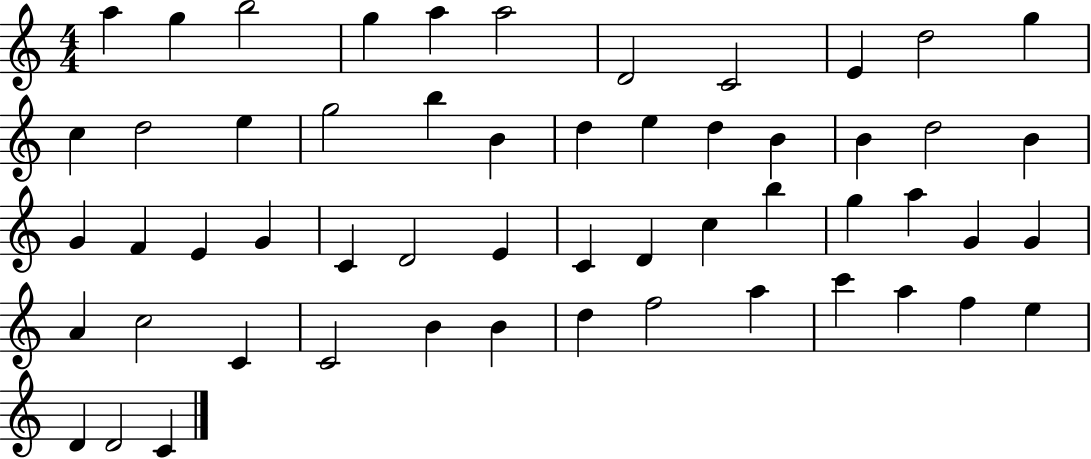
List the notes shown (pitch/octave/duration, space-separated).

A5/q G5/q B5/h G5/q A5/q A5/h D4/h C4/h E4/q D5/h G5/q C5/q D5/h E5/q G5/h B5/q B4/q D5/q E5/q D5/q B4/q B4/q D5/h B4/q G4/q F4/q E4/q G4/q C4/q D4/h E4/q C4/q D4/q C5/q B5/q G5/q A5/q G4/q G4/q A4/q C5/h C4/q C4/h B4/q B4/q D5/q F5/h A5/q C6/q A5/q F5/q E5/q D4/q D4/h C4/q